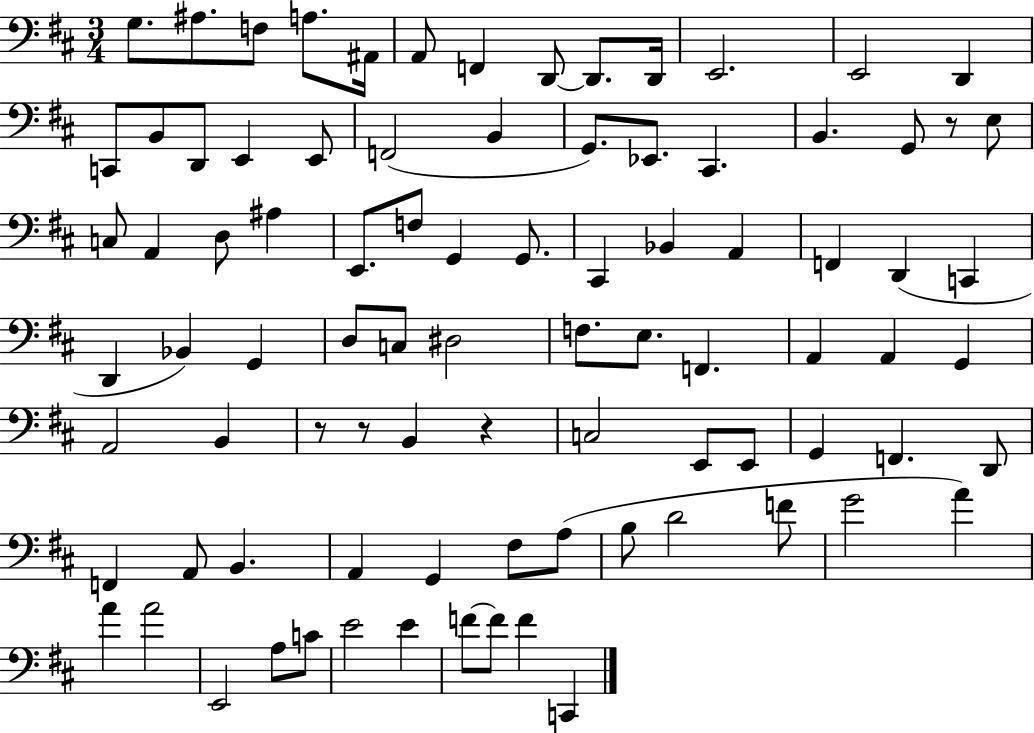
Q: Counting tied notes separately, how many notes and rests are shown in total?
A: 88